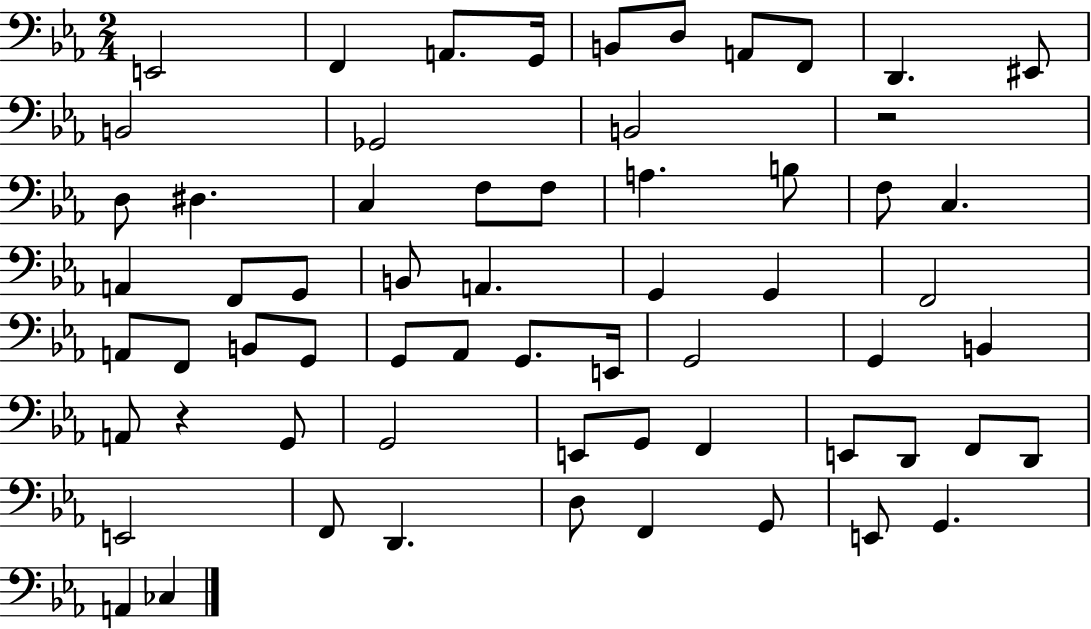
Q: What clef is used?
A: bass